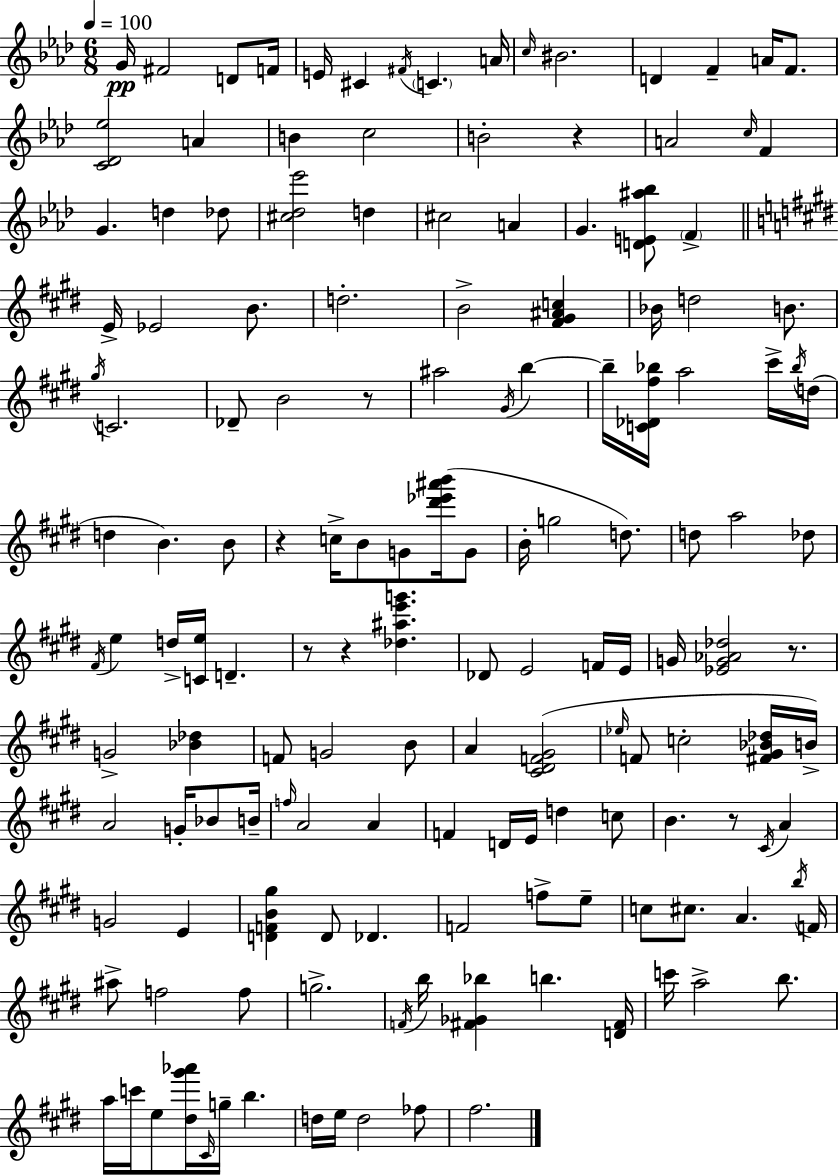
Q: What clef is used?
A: treble